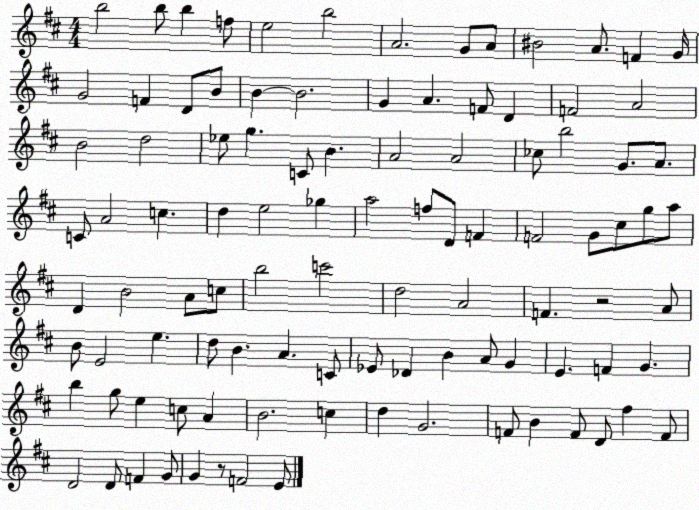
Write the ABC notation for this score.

X:1
T:
M:4/4
L:1/8
K:D
b4 b b2 =f | e4 b4 | A6 G A | ^B4 A3/2 =F2 G/2 |
G4 =F2 D B | B2- B6 | G2 A3 =F D2 | =F4 A4 |
B4 d4 | _e g3 =C B3 | A4 A4 | _c b4 G3/2 A3/2 |
=C A4 =c3 | d2 e4 _g2 | a4 =f D =F2 | =F4 G c g a |
D2 B4 A =c | b4 =c'4 | d4 A4 | =F3 z4 A |
B E4 e3 | d B3 A3 =C | _E _D2 B2 A G2 | E3 =F2 G3 |
b2 g e2 =c A2 | B6 =c2 | d2 G6 | =F B2 =F D ^f2 =F |
D4 D =F2 G | G2 z =F4 E |]